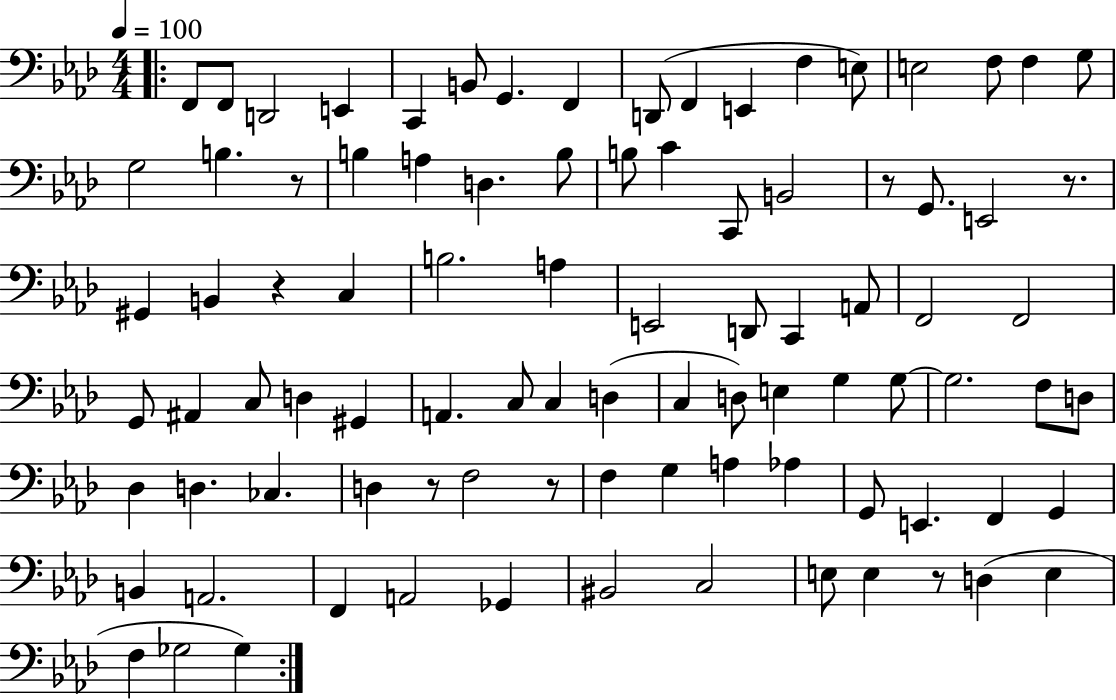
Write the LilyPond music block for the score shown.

{
  \clef bass
  \numericTimeSignature
  \time 4/4
  \key aes \major
  \tempo 4 = 100
  \repeat volta 2 { \bar ".|:" f,8 f,8 d,2 e,4 | c,4 b,8 g,4. f,4 | d,8( f,4 e,4 f4 e8) | e2 f8 f4 g8 | \break g2 b4. r8 | b4 a4 d4. b8 | b8 c'4 c,8 b,2 | r8 g,8. e,2 r8. | \break gis,4 b,4 r4 c4 | b2. a4 | e,2 d,8 c,4 a,8 | f,2 f,2 | \break g,8 ais,4 c8 d4 gis,4 | a,4. c8 c4 d4( | c4 d8) e4 g4 g8~ | g2. f8 d8 | \break des4 d4. ces4. | d4 r8 f2 r8 | f4 g4 a4 aes4 | g,8 e,4. f,4 g,4 | \break b,4 a,2. | f,4 a,2 ges,4 | bis,2 c2 | e8 e4 r8 d4( e4 | \break f4 ges2 ges4) | }
}